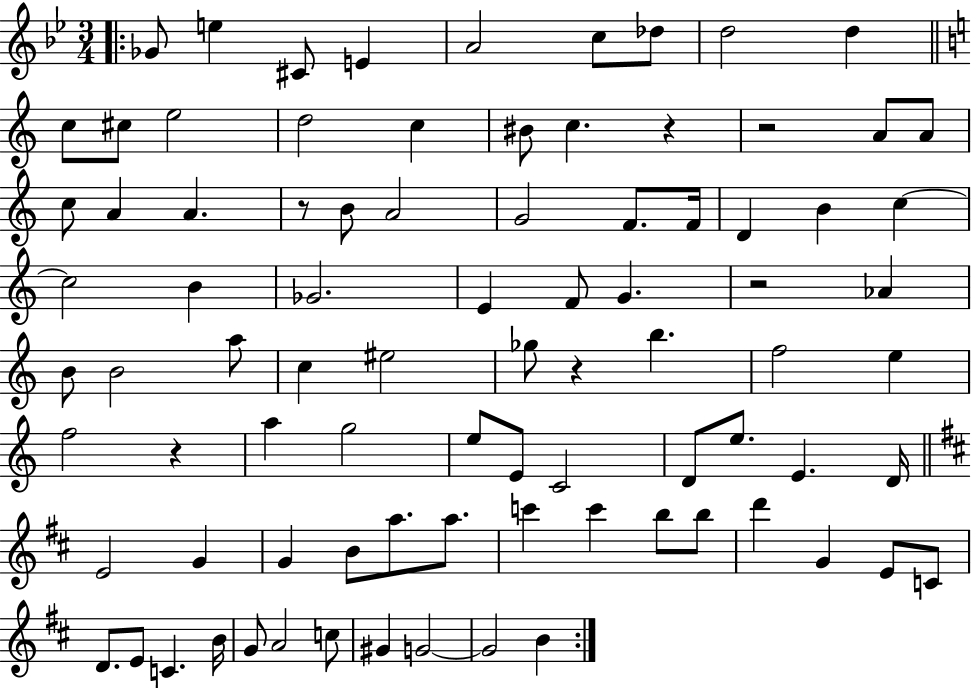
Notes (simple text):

Gb4/e E5/q C#4/e E4/q A4/h C5/e Db5/e D5/h D5/q C5/e C#5/e E5/h D5/h C5/q B#4/e C5/q. R/q R/h A4/e A4/e C5/e A4/q A4/q. R/e B4/e A4/h G4/h F4/e. F4/s D4/q B4/q C5/q C5/h B4/q Gb4/h. E4/q F4/e G4/q. R/h Ab4/q B4/e B4/h A5/e C5/q E#5/h Gb5/e R/q B5/q. F5/h E5/q F5/h R/q A5/q G5/h E5/e E4/e C4/h D4/e E5/e. E4/q. D4/s E4/h G4/q G4/q B4/e A5/e. A5/e. C6/q C6/q B5/e B5/e D6/q G4/q E4/e C4/e D4/e. E4/e C4/q. B4/s G4/e A4/h C5/e G#4/q G4/h G4/h B4/q